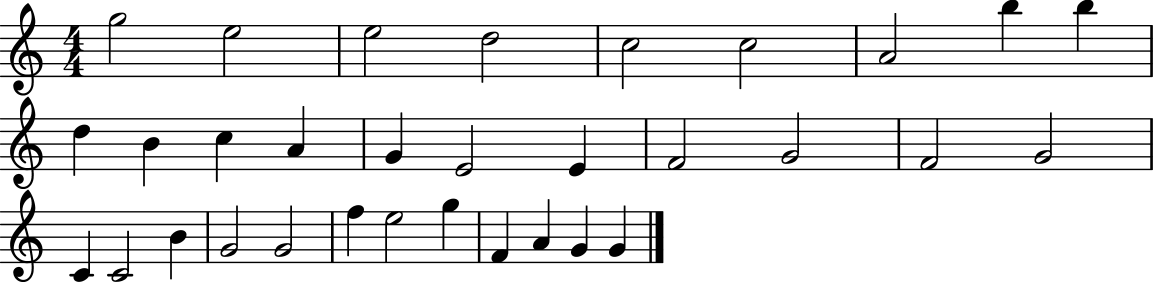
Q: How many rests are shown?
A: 0